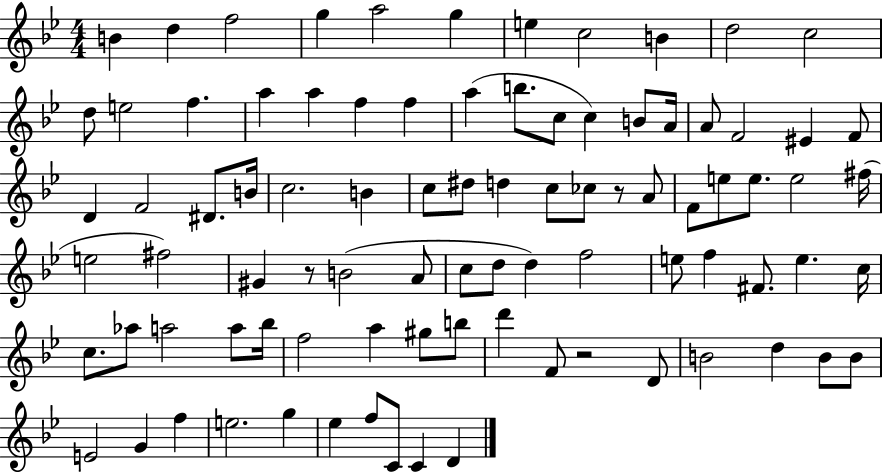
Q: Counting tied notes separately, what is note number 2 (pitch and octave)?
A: D5